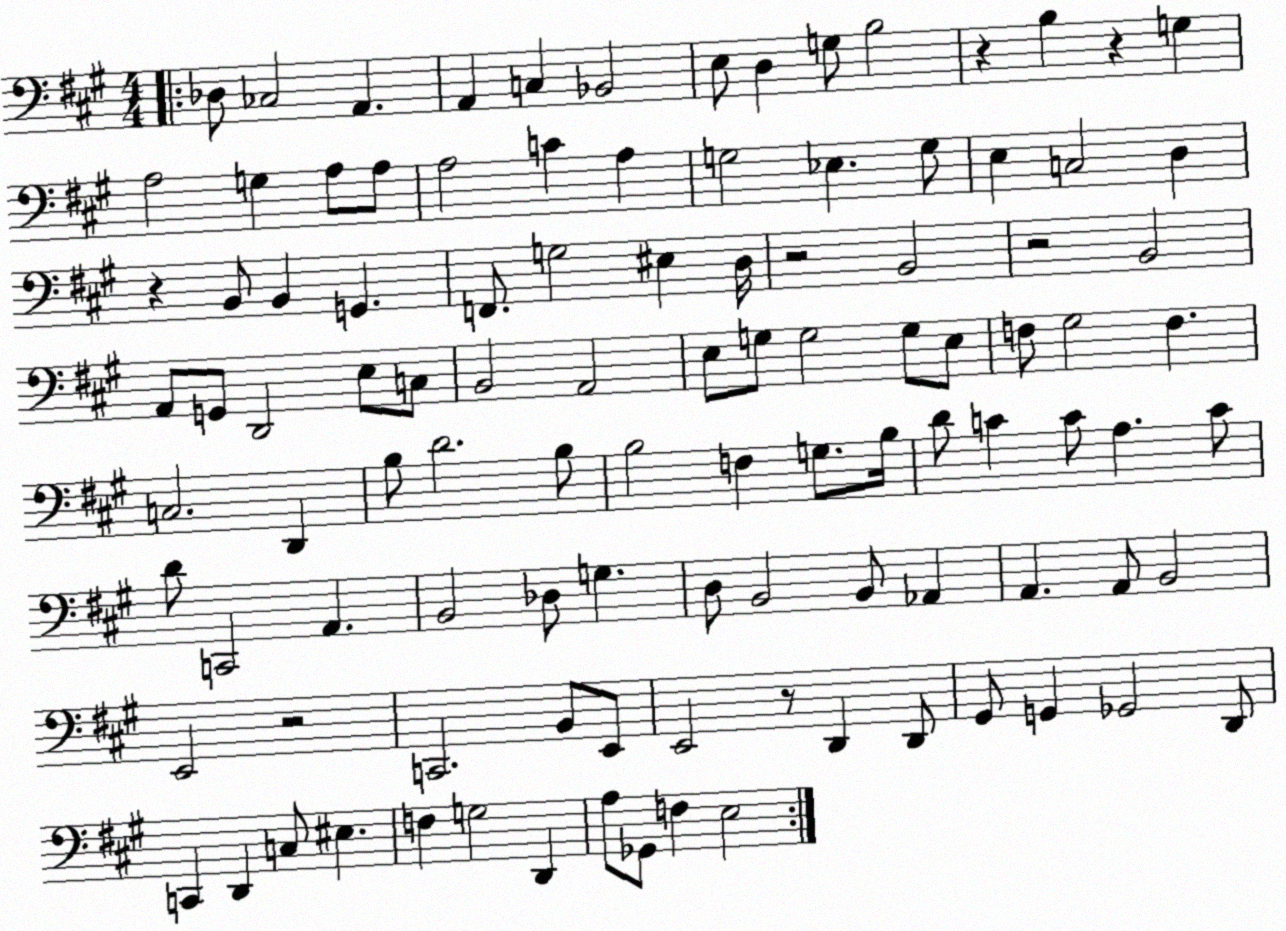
X:1
T:
M:4/4
L:1/8
K:A clef=bass
|: _D, _C,4 A,,3 | A,,2 =C,2 _B,,4 | E, D,2 =G, B,4 | z2 B,2 z2 =G,2 |
A,4 =G,2 A, A, | A,4 =C2 A,2 | =G,4 _E,3 =G, | E,2 =C,4 D,2 |
z2 B,, B,,2 =G,,3 | =F,,3/2 =G,4 ^E,2 D,/2 | z4 B,,4 | z4 B,,4 |
A,, =G,, D,,4 E, =C, | B,,4 A,,4 | E, =G, =G,4 =G, E, | =F, G,4 =F,3 |
=C,6 D,,2 | B, D6 B, | B,4 =F,2 =G,3/2 B,/2 | D =C2 =C A,3 =C |
D =C,,4 A,,3 | B,,4 _D, =G,3 | D, B,,4 B,, _A,,2 | A,,3 A,, B,,4 |
E,,4 z4 | =C,,6 B,, E,, | E,,4 z D,,2 D,, | G,, =G,,2 _G,,4 D,, |
=C,,2 D,,2 =C, ^E,3 | =F,2 =G,4 D,,2 | A, _G,, =F,2 E,4 :|